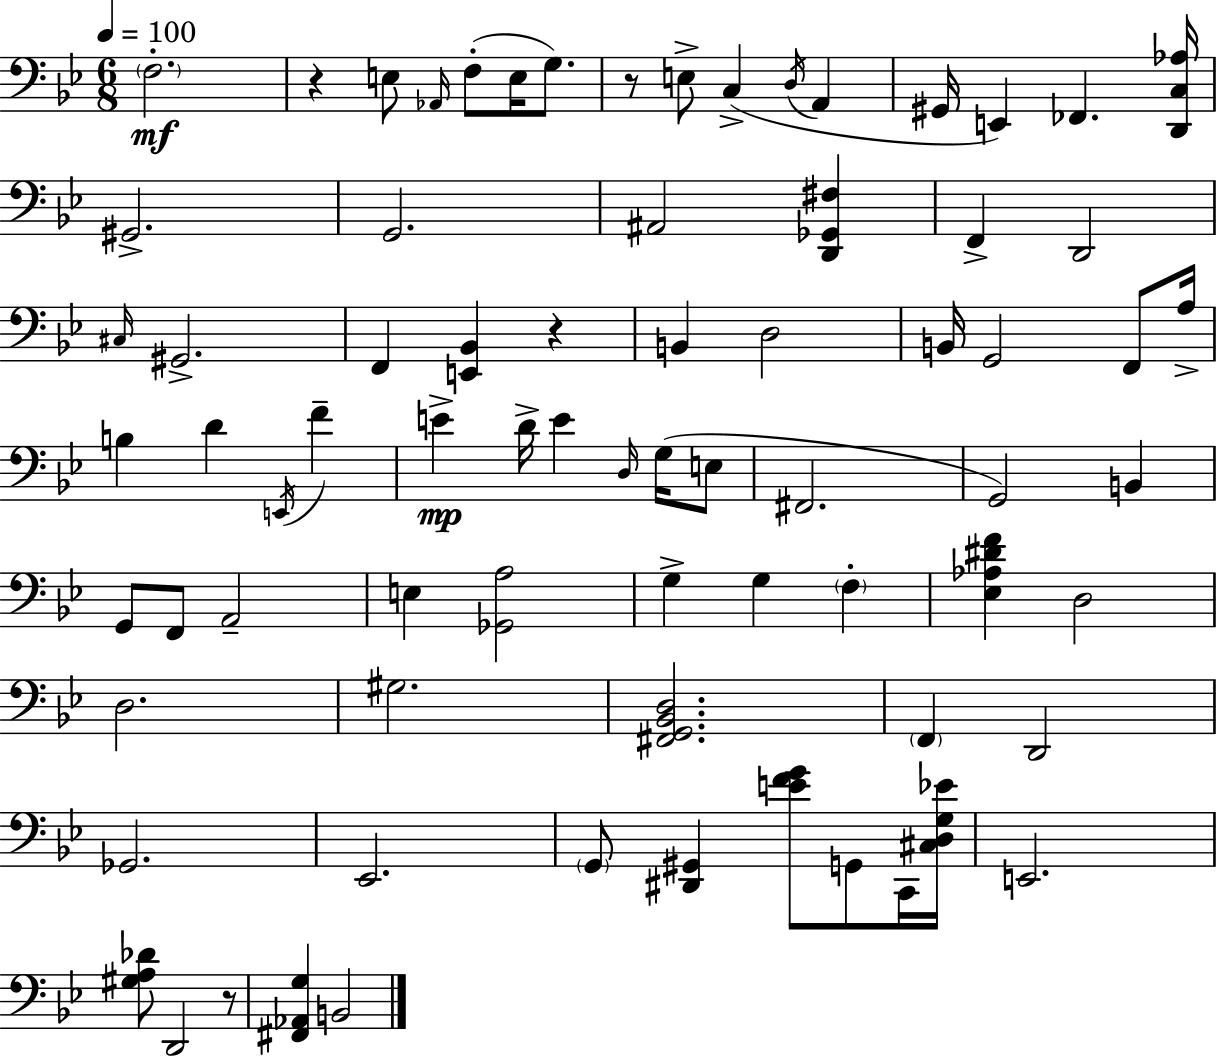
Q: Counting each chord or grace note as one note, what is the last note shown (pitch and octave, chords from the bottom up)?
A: B2